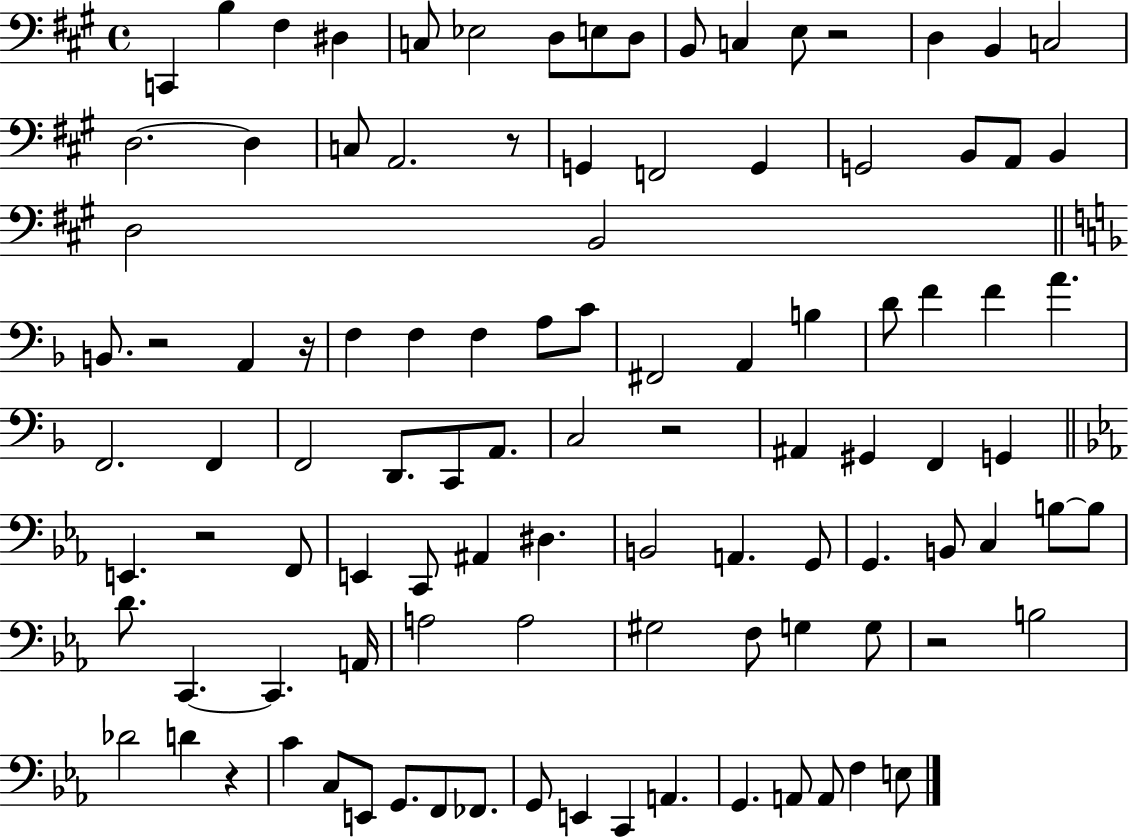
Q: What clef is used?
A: bass